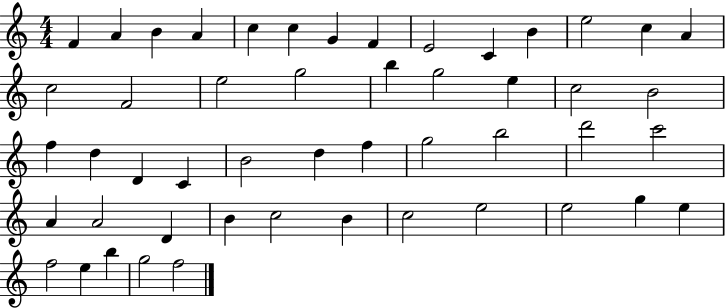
F4/q A4/q B4/q A4/q C5/q C5/q G4/q F4/q E4/h C4/q B4/q E5/h C5/q A4/q C5/h F4/h E5/h G5/h B5/q G5/h E5/q C5/h B4/h F5/q D5/q D4/q C4/q B4/h D5/q F5/q G5/h B5/h D6/h C6/h A4/q A4/h D4/q B4/q C5/h B4/q C5/h E5/h E5/h G5/q E5/q F5/h E5/q B5/q G5/h F5/h